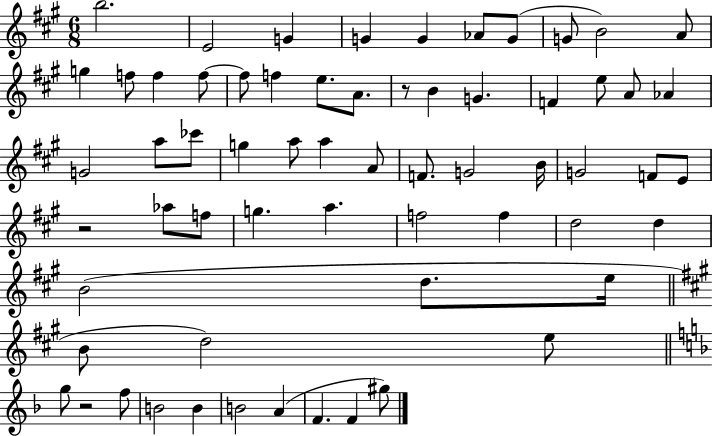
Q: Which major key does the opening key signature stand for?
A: A major